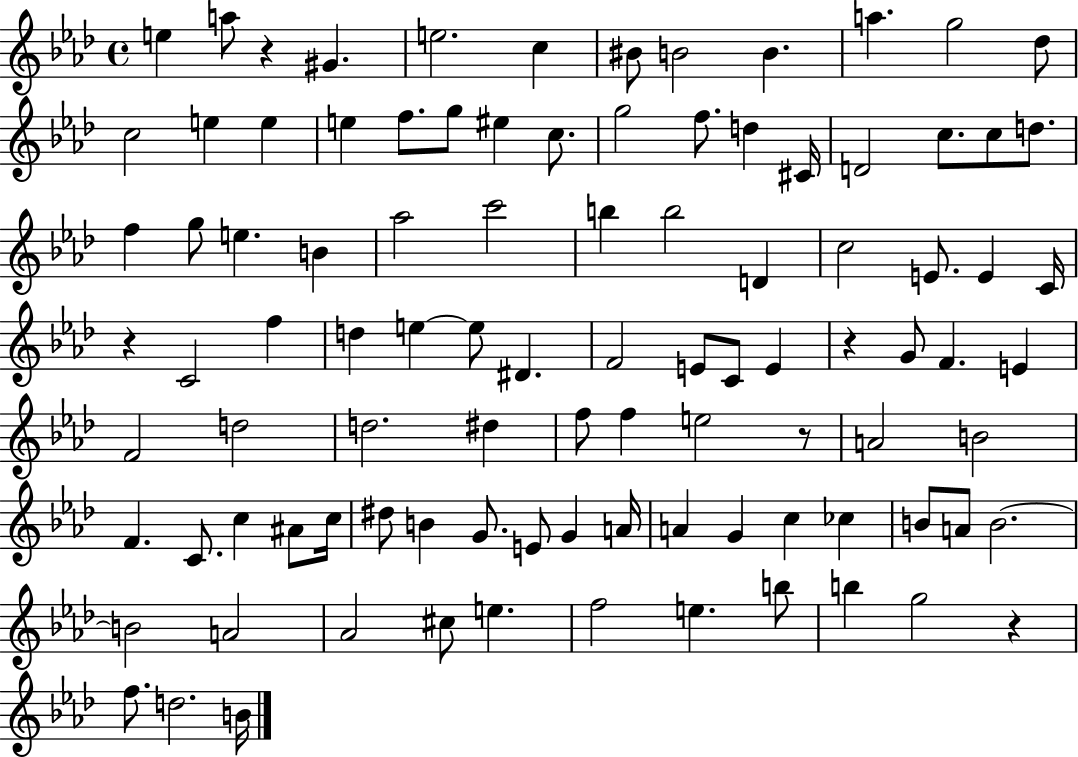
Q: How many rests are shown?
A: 5